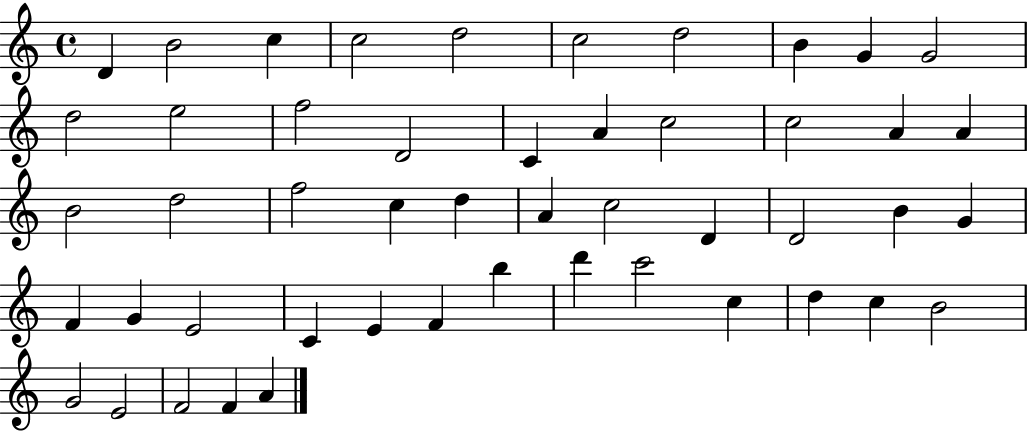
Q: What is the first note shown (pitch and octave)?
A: D4